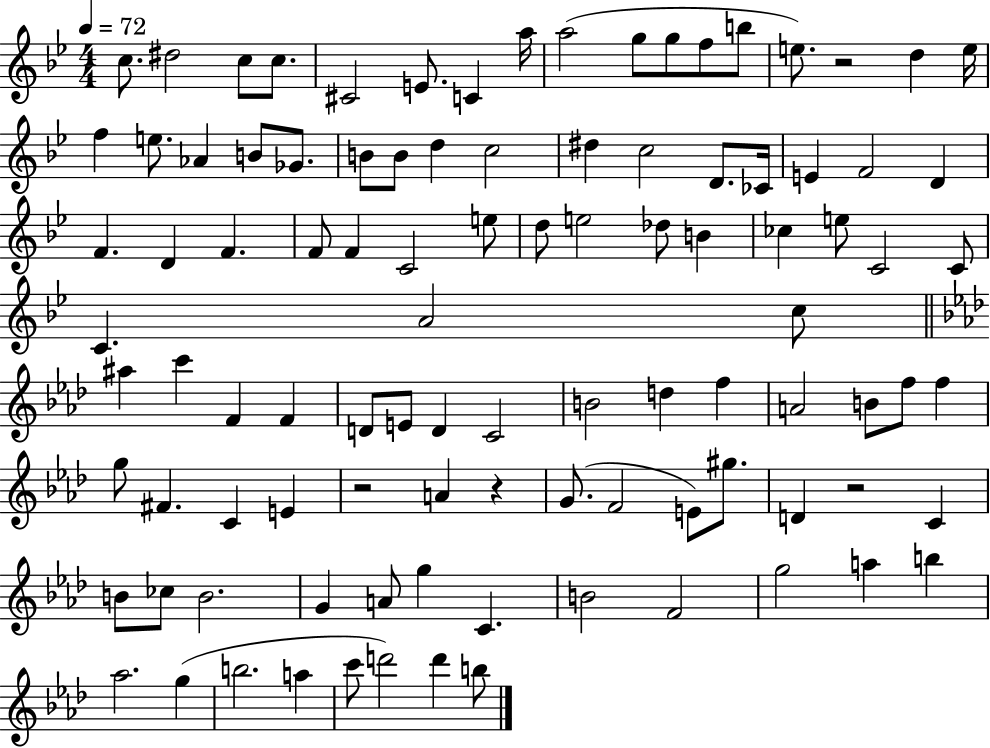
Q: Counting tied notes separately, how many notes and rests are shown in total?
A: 100